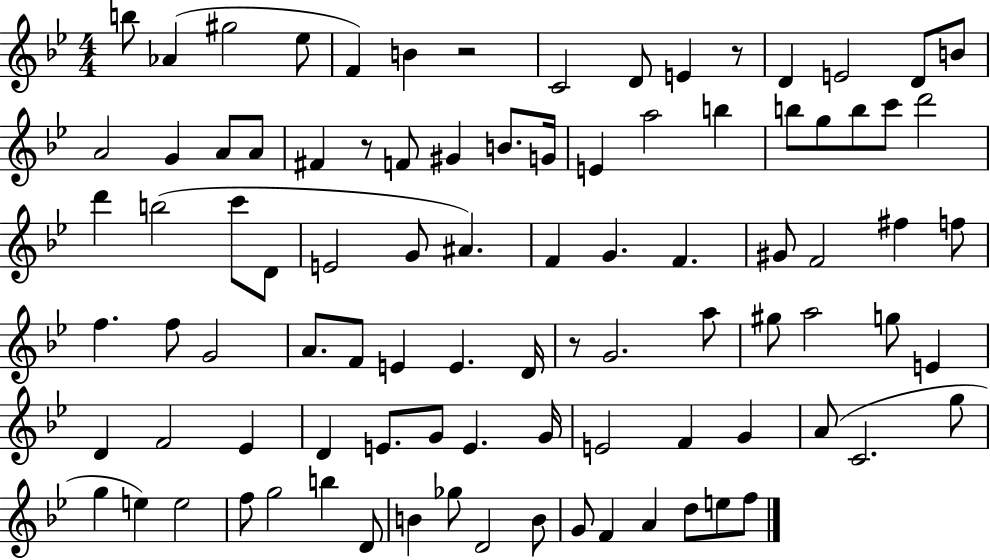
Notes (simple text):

B5/e Ab4/q G#5/h Eb5/e F4/q B4/q R/h C4/h D4/e E4/q R/e D4/q E4/h D4/e B4/e A4/h G4/q A4/e A4/e F#4/q R/e F4/e G#4/q B4/e. G4/s E4/q A5/h B5/q B5/e G5/e B5/e C6/e D6/h D6/q B5/h C6/e D4/e E4/h G4/e A#4/q. F4/q G4/q. F4/q. G#4/e F4/h F#5/q F5/e F5/q. F5/e G4/h A4/e. F4/e E4/q E4/q. D4/s R/e G4/h. A5/e G#5/e A5/h G5/e E4/q D4/q F4/h Eb4/q D4/q E4/e. G4/e E4/q. G4/s E4/h F4/q G4/q A4/e C4/h. G5/e G5/q E5/q E5/h F5/e G5/h B5/q D4/e B4/q Gb5/e D4/h B4/e G4/e F4/q A4/q D5/e E5/e F5/e